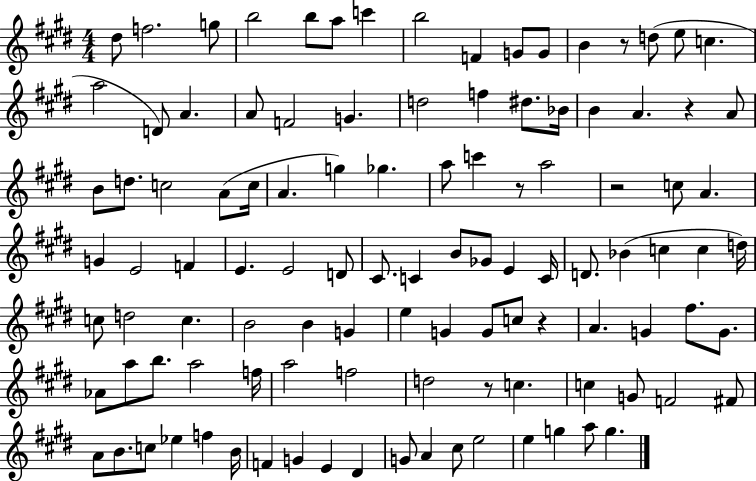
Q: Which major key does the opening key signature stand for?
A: E major